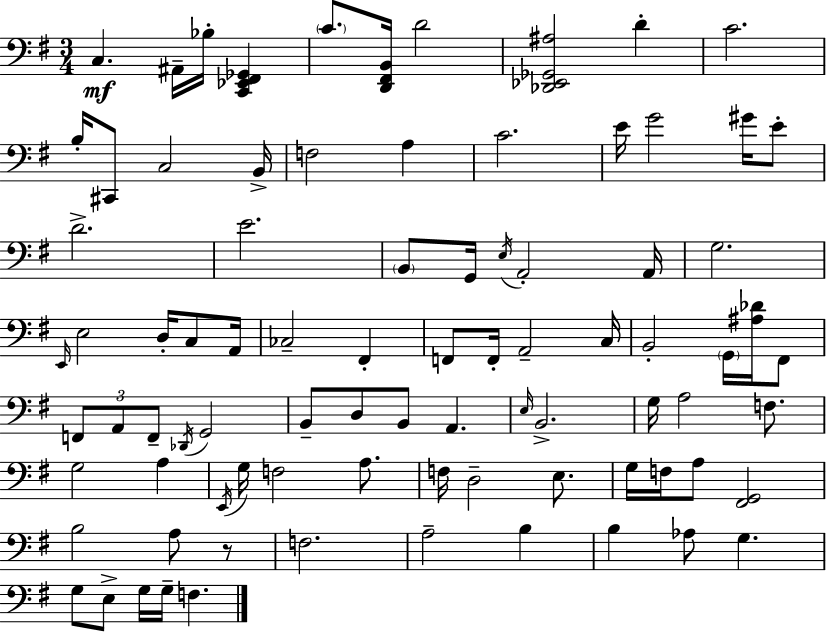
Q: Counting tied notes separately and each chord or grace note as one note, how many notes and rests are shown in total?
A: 85